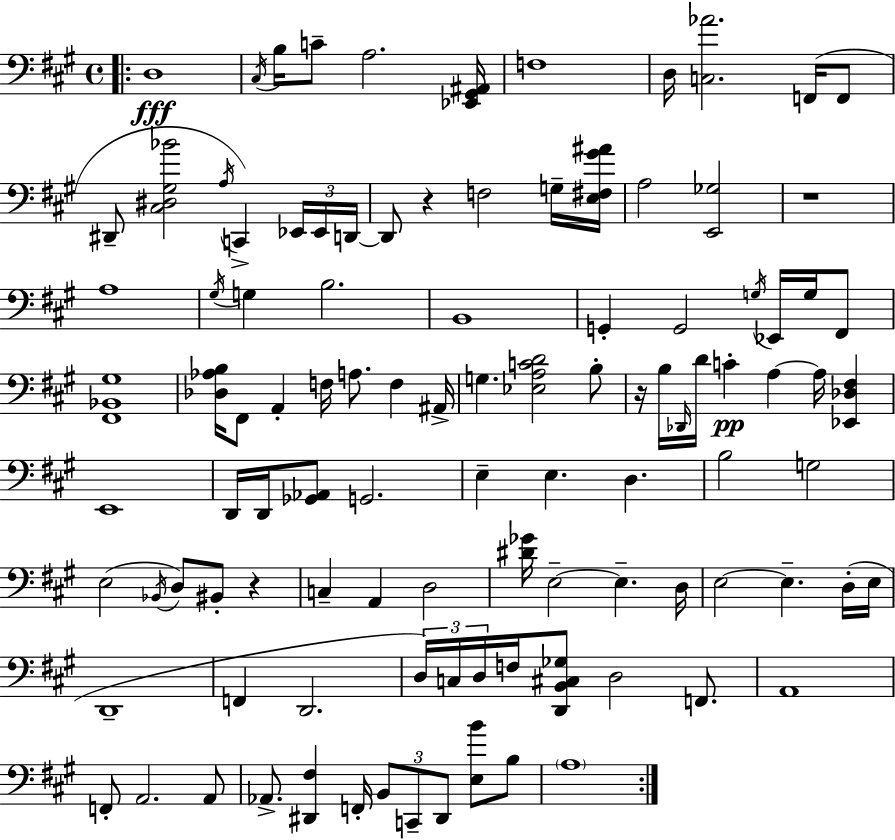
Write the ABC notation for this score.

X:1
T:
M:C
L:1/8
K:A clef=bass
|: !fff!D,8 | {/C,/2} B,/2 !tenuto!=C A,6 [_E,,G,,^A,,]/2 | =F,8 | D,/2 [=C,_A]6 (=F,,/2 =F,, |
!tenuto!^D,, [C,^D,G,_B]4 {/A,/2} !accent!=C,,2) (3_E,,/2 _E,,/2 =D,,/2- | D,, z2 =F,4 !tenuto!=G,/2 [E,^F,^G^A]/2 | A,4 [E,,_G,]4 | z8 |
A,8 | {/G,/2} =G,2 B,6 | B,,8 | .=G,,2 =G,,4 {/=G,/2} _E,,/2 =G,/2 F,, |
[F,,_B,,G,]8 | [_D,_A,B,]/2 F,, .=A,,2 =F,/2 =A,3/2 =F,2 !accent!^A,,/2 | =G,3 [_E,A,=CD]4 .B, | z/2 B,/2 {_D,,/2} =D/2 !pp!.=C2 A,2- A,/2 [_E,,_D,F,]2 |
E,,8 | D,,/2 D,,/2 [_G,,_A,,] =G,,6 | !tenuto!E,2 E,3 D,3 | B,4 =G,4 |
(E,4 {/_B,,/2} D,) .^B,, z2 | !tenuto!=C,2 A,,2 D,4 | [^D_G]/2 !tenuto!E,4- !tenuto!E,3 =D,/2 | E,4- !tenuto!E,3 (.D,/2 E,/2 |
!tenuto!D,,8 | =F,,2 D,,6 | (3D,/2) =C,/2 D,/2 =F,/2 [D,,B,,^C,_G,] D,4 =F,,3/2 | A,,8 |
.=F,, A,,6 A,, | !accent!_A,,3/2 [^D,,F,]2 .=F,,/2 (3B,, !tenuto!=C,, ^D,, [E,B] B, | A,8 :|